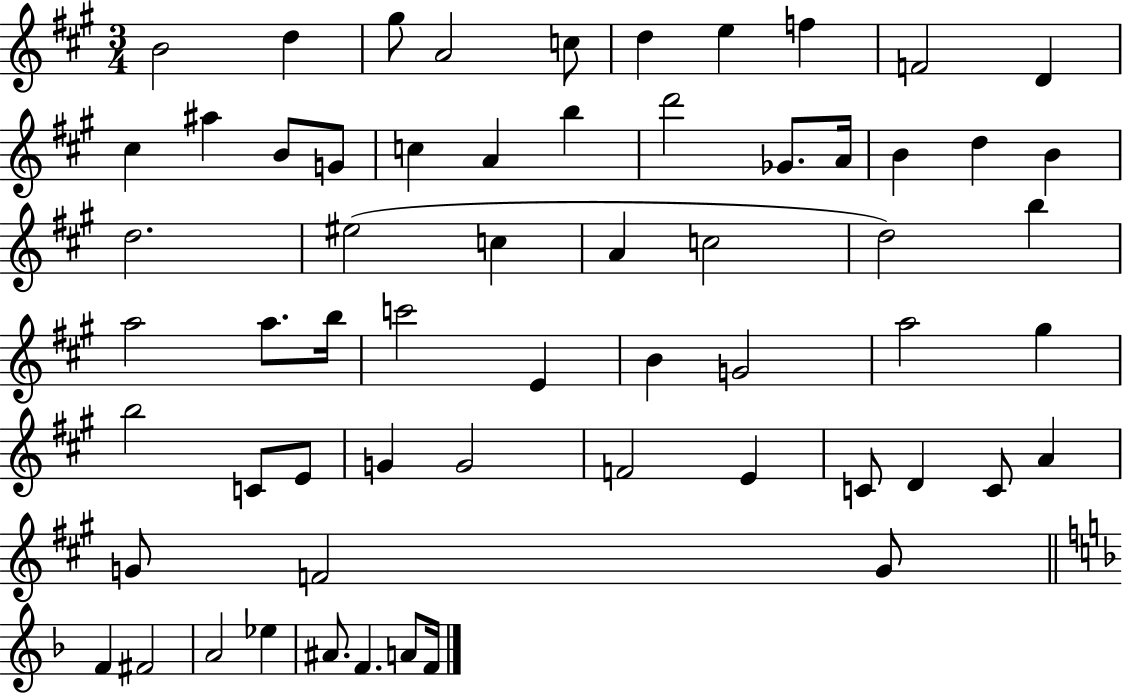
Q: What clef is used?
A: treble